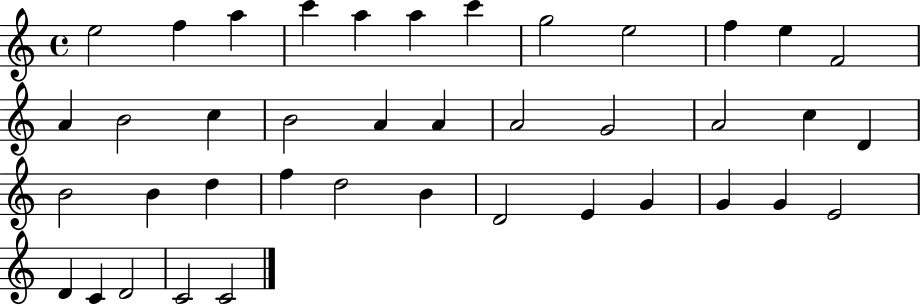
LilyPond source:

{
  \clef treble
  \time 4/4
  \defaultTimeSignature
  \key c \major
  e''2 f''4 a''4 | c'''4 a''4 a''4 c'''4 | g''2 e''2 | f''4 e''4 f'2 | \break a'4 b'2 c''4 | b'2 a'4 a'4 | a'2 g'2 | a'2 c''4 d'4 | \break b'2 b'4 d''4 | f''4 d''2 b'4 | d'2 e'4 g'4 | g'4 g'4 e'2 | \break d'4 c'4 d'2 | c'2 c'2 | \bar "|."
}